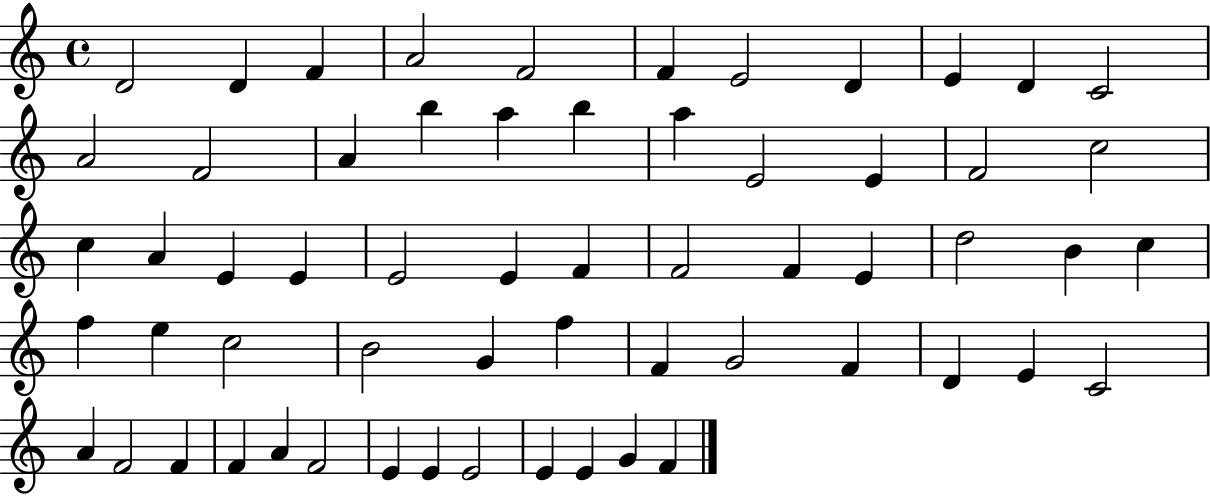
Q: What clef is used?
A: treble